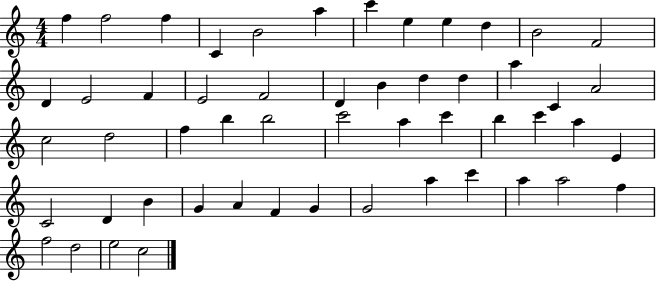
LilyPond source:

{
  \clef treble
  \numericTimeSignature
  \time 4/4
  \key c \major
  f''4 f''2 f''4 | c'4 b'2 a''4 | c'''4 e''4 e''4 d''4 | b'2 f'2 | \break d'4 e'2 f'4 | e'2 f'2 | d'4 b'4 d''4 d''4 | a''4 c'4 a'2 | \break c''2 d''2 | f''4 b''4 b''2 | c'''2 a''4 c'''4 | b''4 c'''4 a''4 e'4 | \break c'2 d'4 b'4 | g'4 a'4 f'4 g'4 | g'2 a''4 c'''4 | a''4 a''2 f''4 | \break f''2 d''2 | e''2 c''2 | \bar "|."
}